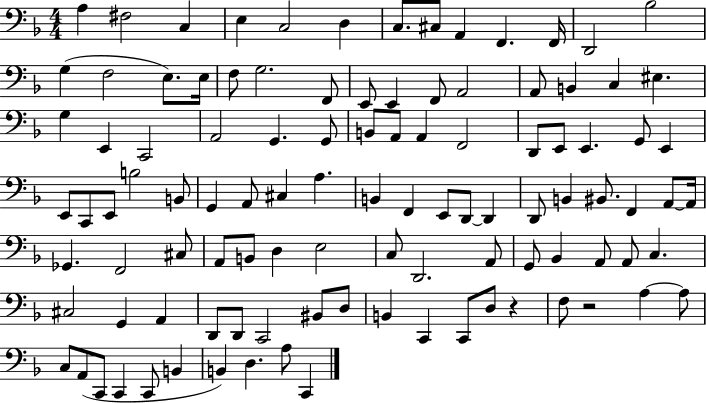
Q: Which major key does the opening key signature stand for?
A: F major